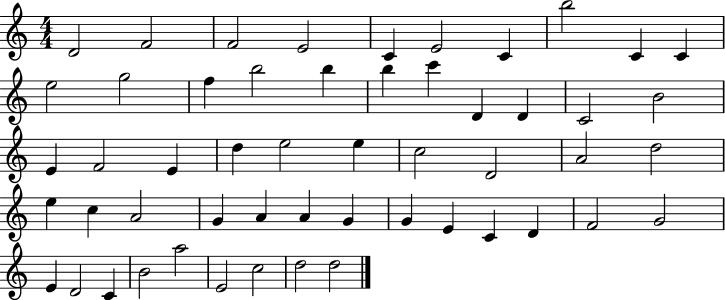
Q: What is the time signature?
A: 4/4